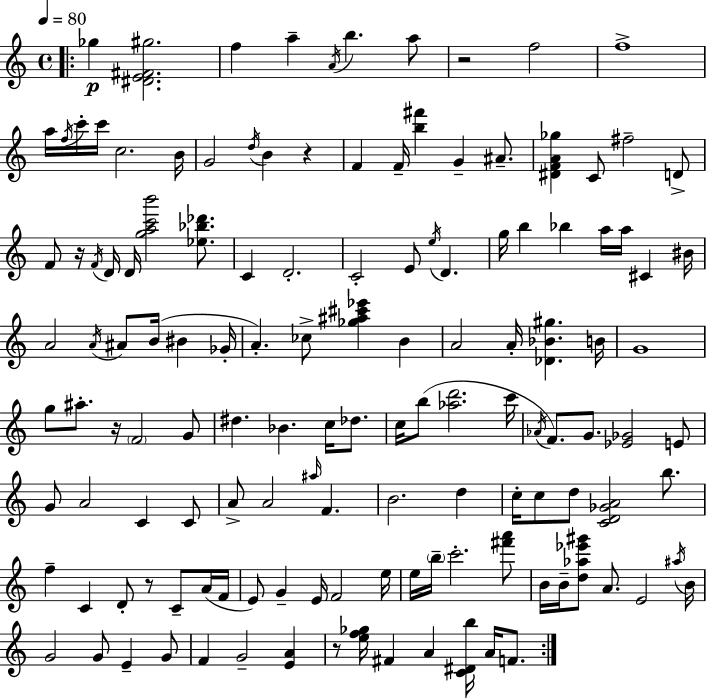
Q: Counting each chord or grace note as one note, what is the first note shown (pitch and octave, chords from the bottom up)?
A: Gb5